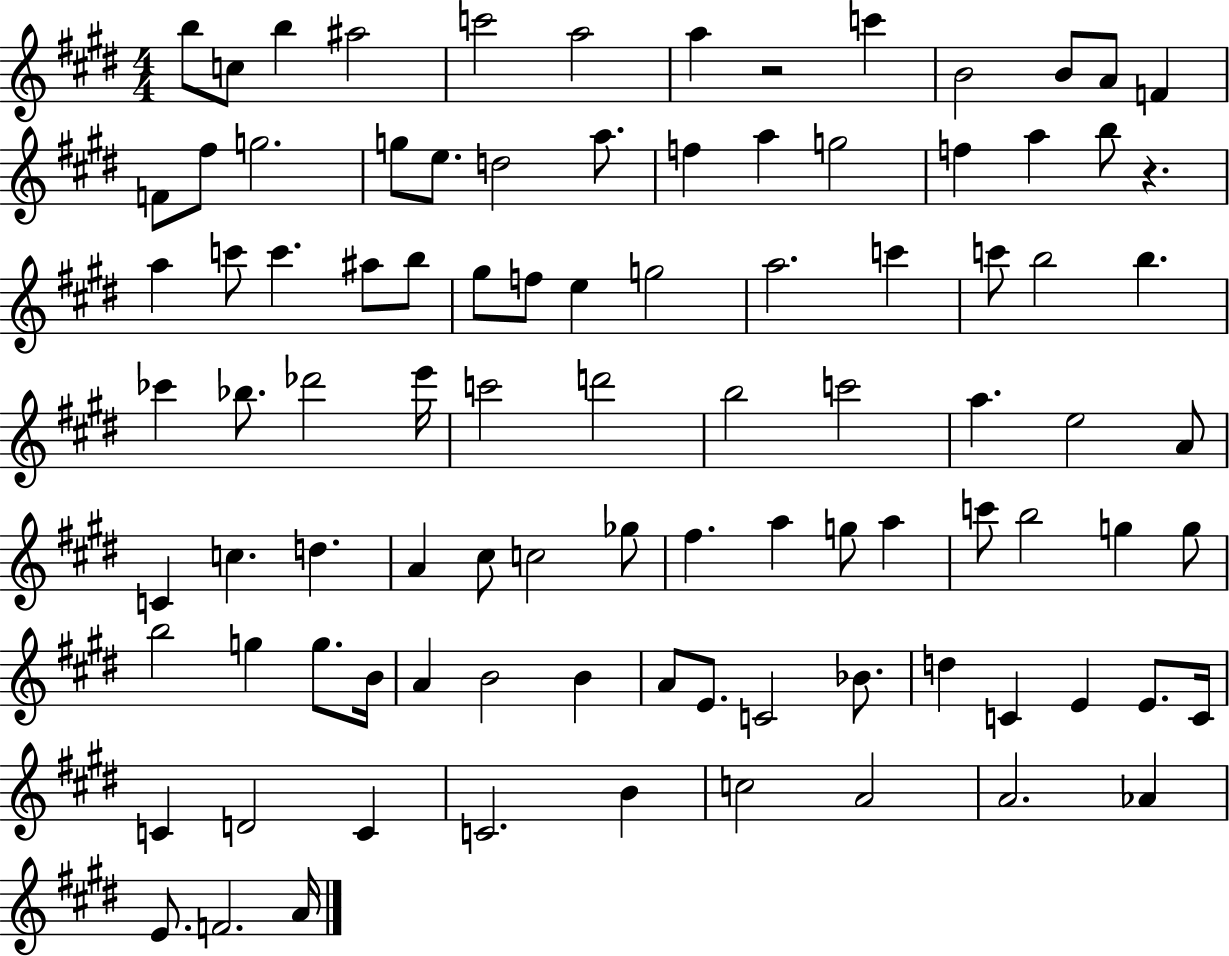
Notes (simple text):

B5/e C5/e B5/q A#5/h C6/h A5/h A5/q R/h C6/q B4/h B4/e A4/e F4/q F4/e F#5/e G5/h. G5/e E5/e. D5/h A5/e. F5/q A5/q G5/h F5/q A5/q B5/e R/q. A5/q C6/e C6/q. A#5/e B5/e G#5/e F5/e E5/q G5/h A5/h. C6/q C6/e B5/h B5/q. Cb6/q Bb5/e. Db6/h E6/s C6/h D6/h B5/h C6/h A5/q. E5/h A4/e C4/q C5/q. D5/q. A4/q C#5/e C5/h Gb5/e F#5/q. A5/q G5/e A5/q C6/e B5/h G5/q G5/e B5/h G5/q G5/e. B4/s A4/q B4/h B4/q A4/e E4/e. C4/h Bb4/e. D5/q C4/q E4/q E4/e. C4/s C4/q D4/h C4/q C4/h. B4/q C5/h A4/h A4/h. Ab4/q E4/e. F4/h. A4/s